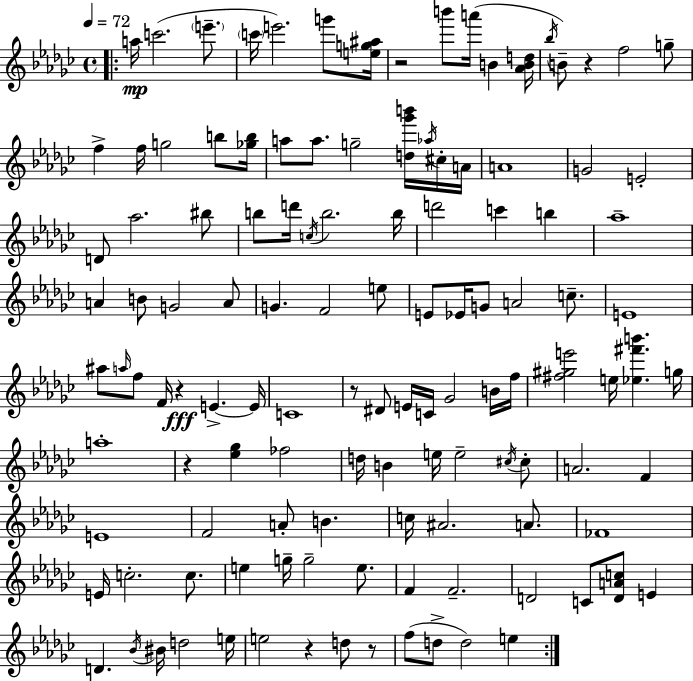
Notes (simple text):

A5/s C6/h. E6/e. C6/s E6/h. G6/e [E5,G5,A#5]/s R/h B6/e A6/s B4/q [Ab4,B4,D5]/s {Bb5/s} B4/e R/q F5/h G5/e F5/q F5/s G5/h B5/e [Gb5,B5]/s A5/e A5/e. G5/h [D5,Gb6,B6]/s {Ab5/s} C#5/s A4/s A4/w G4/h E4/h D4/e Ab5/h. B#5/e B5/e D6/s {C5/s} B5/h. B5/s D6/h C6/q B5/q Ab5/w A4/q B4/e G4/h A4/e G4/q. F4/h E5/e E4/e Eb4/s G4/e A4/h C5/e. E4/w A#5/e {A5/s} F5/e F4/s R/q E4/q. E4/s C4/w R/e D#4/e E4/s C4/s Gb4/h B4/s F5/s [F#5,G#5,E6]/h E5/s [Eb5,F#6,B6]/q. G5/s A5/w R/q [Eb5,Gb5]/q Fb5/h D5/s B4/q E5/s E5/h {C#5/s} C#5/e A4/h. F4/q E4/w F4/h A4/e B4/q. C5/s A#4/h. A4/e. Fb4/w E4/s C5/h. C5/e. E5/q G5/s G5/h E5/e. F4/q F4/h. D4/h C4/e [D4,A4,C5]/e E4/q D4/q. {Bb4/s} B#4/s D5/h E5/s E5/h R/q D5/e R/e F5/e D5/e D5/h E5/q